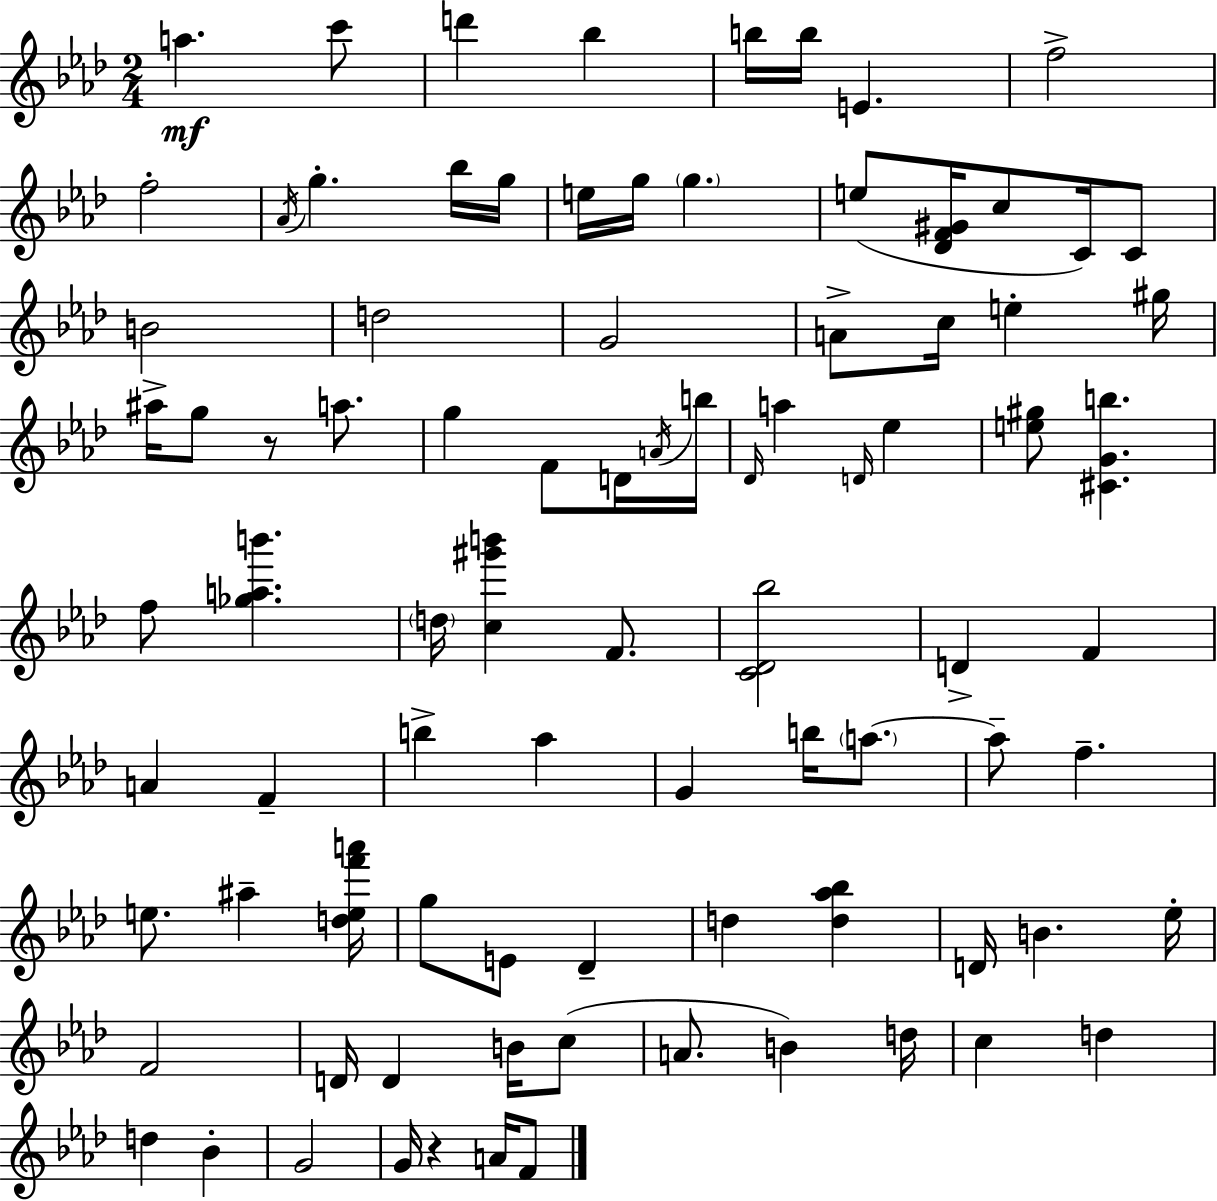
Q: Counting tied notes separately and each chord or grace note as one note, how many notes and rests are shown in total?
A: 88